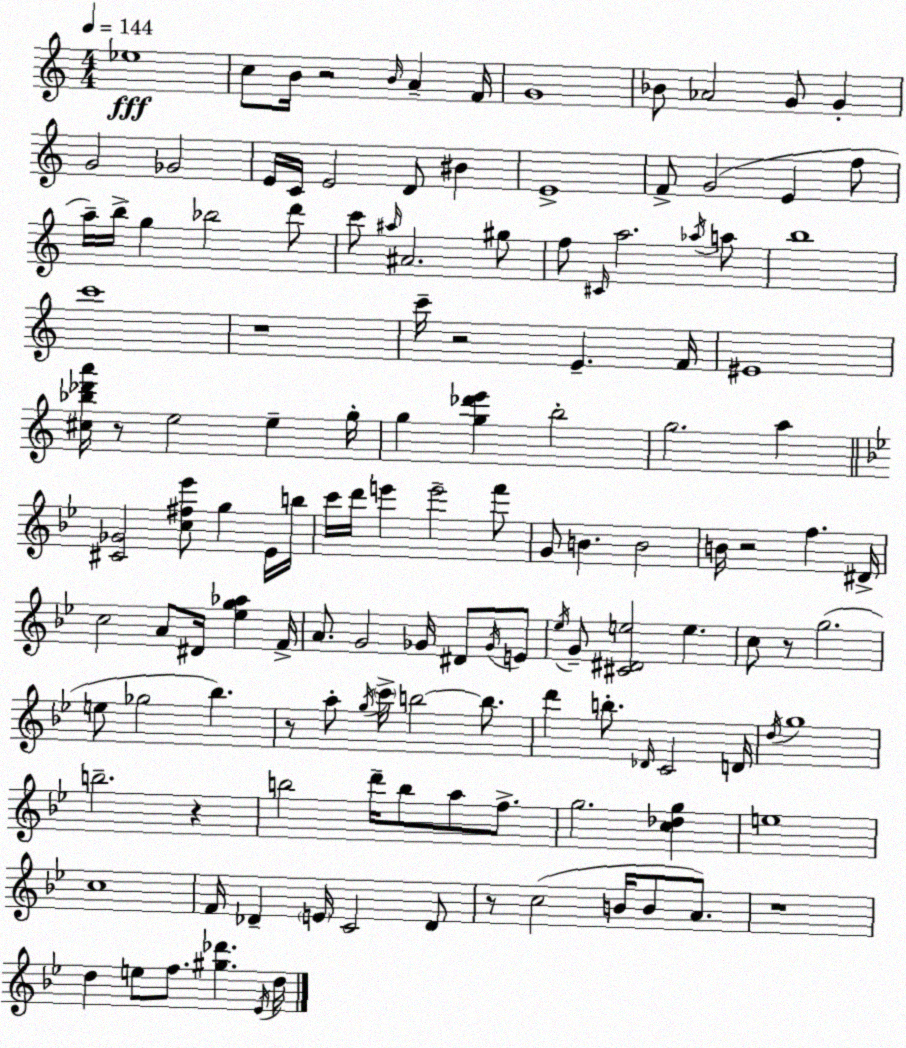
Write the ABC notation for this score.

X:1
T:
M:4/4
L:1/8
Q:1/4=144
K:C
!fff!_e8 | c B/2 z4 {B/2} !tenuto!A2 F/2 | G8 | _B _A4 G .G2 |
G4 _G4 | E/2 C/2 E4 D ^B2 | !accent!E8 | !accent!F (G4 E2 f |
!tenuto!a/2) !accent!b/2 g2 _b4 d' | c' {^a/2} ^A6 ^g | f {^C/2} a6 {/_a/2} =a | b8 |
c'8 | z8 | !tenuto!c'/2 z4 !tenuto!E3 F/2 | ^E8 |
[^c_b_d'a']/2 z e4 !tenuto!e2 .g/2 | g2 [g_d'e']2 .b4 | g6 a2 ||
K:Bb
[^C_G]4 [=c^fe'] =g2 E/2 =b/2 | c'/2 d'/2 =e'2 !tenuto!=e'4 f' | G =B3 =B4 | =B/2 z4 f3 !accent!^D/2 |
c4 A ^D/2 [eg_a]2 !accent!F/2 | A3/2 G4 _G/2 ^D {/_G/2} =E | {/e/2} !tenuto!G [^C^D=e]4 =e3 | c z (g6 |
=e _g4 b3) | z .a {/g/2} !accent!c'/2 =b4- =b3/2 | d'2 .=b3/2 {_D/2} C4 =D/2 | {/d/2} g8 |
!tenuto!=b6 z2 | =b4 !tenuto!d'/2 =b a !accent!f3/2 | g6 [c_dg]2 | =e8 |
c8 | F/2 !tenuto!_D2 =E/2 C4 _D | z (c4 =B/2 =B A3/2) | z8 |
d2 =e f3/2 [^g_d']3 {/_E/2} =d/2 |]